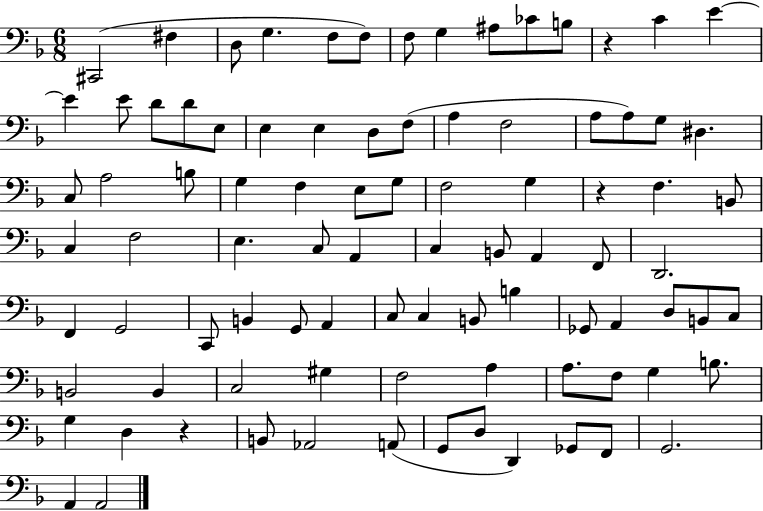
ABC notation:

X:1
T:
M:6/8
L:1/8
K:F clef=bass
(^C,,4 ^F,2 | D, G,3 F, F,) | F, G,2 ^A, _C =B, | z2 C2 E2- |
E2 E D D E, | E,2 E,2 D, (F, | A,2 F,4 | A, A,) G, ^D,3 |
C, A,4 =B, | G,2 F,2 E, G, | F,4 G,2 | z2 F,3 =B,, |
C,2 F,4 | E,3 C, A,,2 | C,2 =B,, A,,2 F,, | D,,6 |
F,,2 G,,4 | C,, =B,,2 G,, A,,2 | C, C,2 =B,, =B,2 | _G,, A,,2 D, =B,, C, |
=B,,4 =B,,2 | C,4 ^G,2 | F,4 A,2 | A,3/2 F, G,2 =B,3/2 |
G,2 D,2 z2 | =B,, _A,,4 (=A,, | G,, D, D,,2) _G,, F,, | G,,6 |
A,,2 A,,4 |]